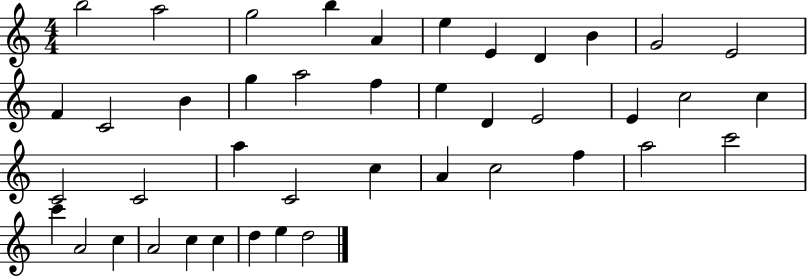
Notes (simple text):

B5/h A5/h G5/h B5/q A4/q E5/q E4/q D4/q B4/q G4/h E4/h F4/q C4/h B4/q G5/q A5/h F5/q E5/q D4/q E4/h E4/q C5/h C5/q C4/h C4/h A5/q C4/h C5/q A4/q C5/h F5/q A5/h C6/h C6/q A4/h C5/q A4/h C5/q C5/q D5/q E5/q D5/h